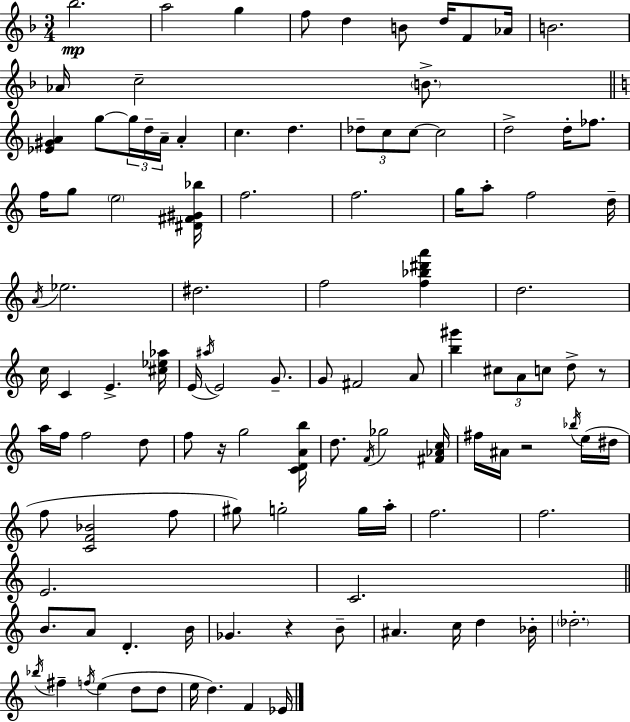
{
  \clef treble
  \numericTimeSignature
  \time 3/4
  \key f \major
  bes''2.\mp | a''2 g''4 | f''8 d''4 b'8 d''16 f'8 aes'16 | b'2. | \break aes'16 c''2-- \parenthesize b'8.-> | \bar "||" \break \key c \major <ees' gis' a'>4 g''8~ \tuplet 3/2 { g''16 d''16-- a'16-- } a'4-. | c''4. d''4. | \tuplet 3/2 { des''8-- c''8 c''8~ } c''2 | d''2-> d''16-. fes''8. | \break f''16 g''8 \parenthesize e''2 <dis' fis' gis' bes''>16 | f''2. | f''2. | g''16 a''8-. f''2 d''16-- | \break \acciaccatura { a'16 } ees''2. | dis''2. | f''2 <f'' bes'' dis''' a'''>4 | d''2. | \break c''16 c'4 e'4.-> <cis'' ees'' aes''>16 | e'16( \acciaccatura { ais''16 } e'2) g'8.-- | g'8 fis'2 a'8 | <b'' gis'''>4 \tuplet 3/2 { cis''8 a'8 c''8 } d''8-> r8 | \break a''16 f''16 f''2 d''8 | f''8 r16 g''2 <c' d' a' b''>16 | d''8. \acciaccatura { f'16 } ges''2 <fis' aes' c''>16 | fis''16 ais'16 r2 \acciaccatura { bes''16 } e''16( dis''16 | \break f''8 <c' f' bes'>2 f''8 | gis''8) g''2-. g''16 a''16-. | f''2. | f''2. | \break e'2. | c'2. | \bar "||" \break \key a \minor b'8. a'8 d'4.-. b'16 | ges'4. r4 b'8-- | ais'4. c''16 d''4 bes'16-. | \parenthesize des''2.-. | \break \acciaccatura { bes''16 } fis''4-- \acciaccatura { f''16 } e''4( d''8 d''8 | e''16 d''4.) f'4 ees'16 | \bar "|."
}